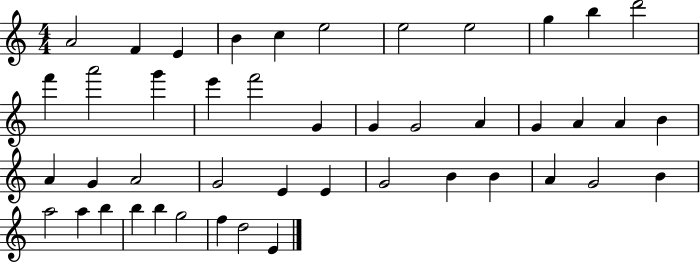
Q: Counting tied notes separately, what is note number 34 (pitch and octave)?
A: A4